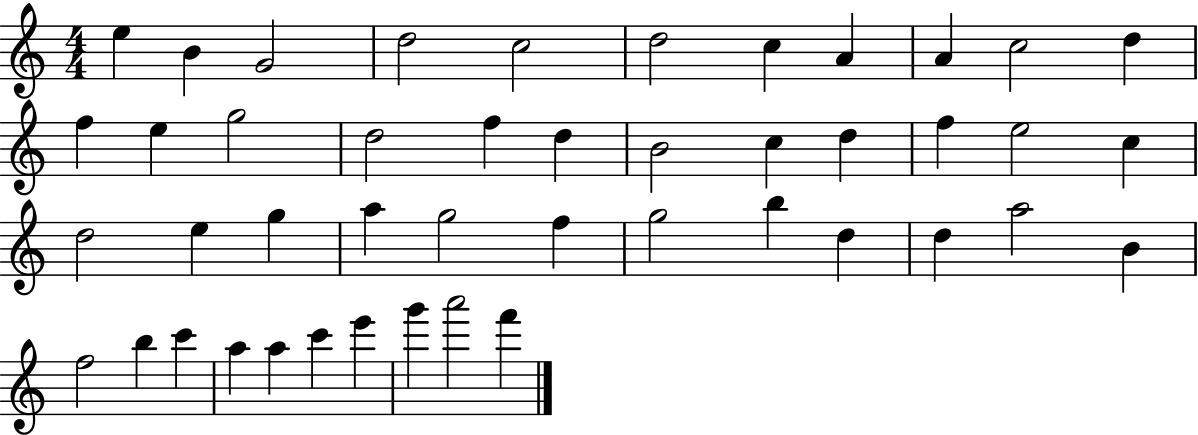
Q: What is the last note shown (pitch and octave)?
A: F6